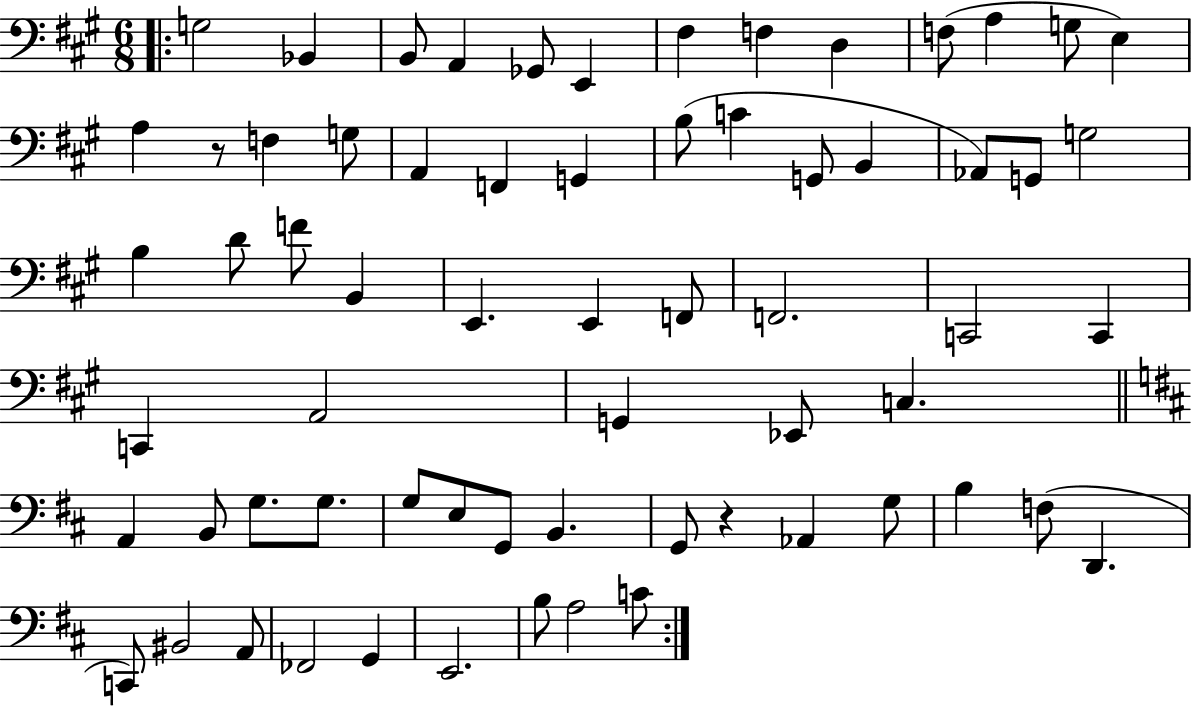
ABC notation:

X:1
T:
M:6/8
L:1/8
K:A clef=bass
|: =G,4 _B,,2 | B,, A,,2 _G,, E,,2 | F,2 =F,2 D,2 | (=F, A,2 =G, E,2) |
A,2 z =F,2 =G, | A,,2 =F,,2 =G,,2 | (B, =C2 =G,, B,,2 | _A,,) =G,, =G,4 |
B,2 D =F B,,2 | E,,3 E,,2 =F,, | =F,,6 | =C,,4 =C,,2 |
=C,,2 A,,4 | =G,,2 _E,, =C,3 ||
K:D clef=bass
A,,2 B,, G,3/2 G,3/2 | G, E, G,, B,,3 | G,, z2 _A,,2 G, | B,2 (=F, D,,3 |
=C,,) ^B,,4 A,, | _F,,4 G,,2 | E,,6 | B, A,4 =C :|